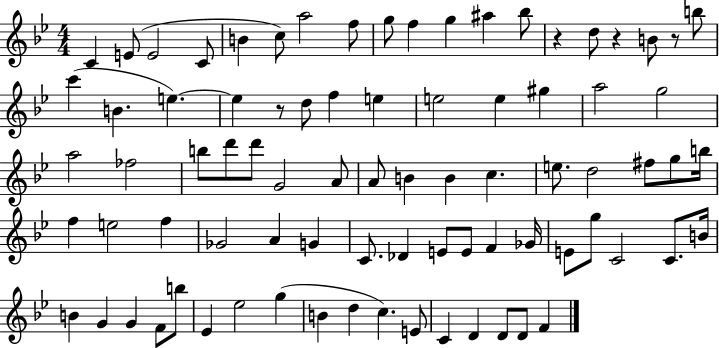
C4/q E4/e E4/h C4/e B4/q C5/e A5/h F5/e G5/e F5/q G5/q A#5/q Bb5/e R/q D5/e R/q B4/e R/e B5/e C6/q B4/q. E5/q. E5/q R/e D5/e F5/q E5/q E5/h E5/q G#5/q A5/h G5/h A5/h Fb5/h B5/e D6/e D6/e G4/h A4/e A4/e B4/q B4/q C5/q. E5/e. D5/h F#5/e G5/e B5/s F5/q E5/h F5/q Gb4/h A4/q G4/q C4/e. Db4/q E4/e E4/e F4/q Gb4/s E4/e G5/e C4/h C4/e. B4/s B4/q G4/q G4/q F4/e B5/e Eb4/q Eb5/h G5/q B4/q D5/q C5/q. E4/e C4/q D4/q D4/e D4/e F4/q